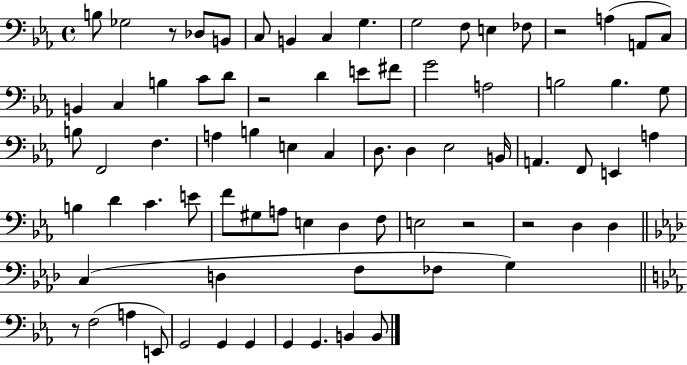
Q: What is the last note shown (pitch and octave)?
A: B2